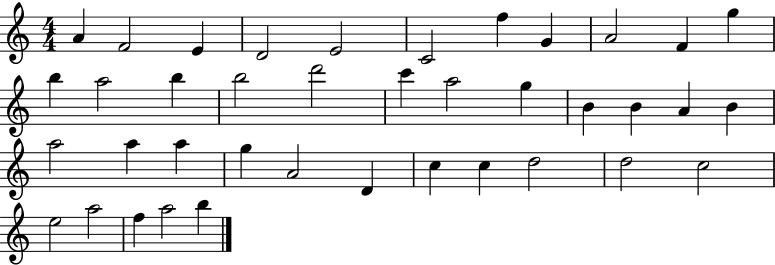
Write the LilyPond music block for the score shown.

{
  \clef treble
  \numericTimeSignature
  \time 4/4
  \key c \major
  a'4 f'2 e'4 | d'2 e'2 | c'2 f''4 g'4 | a'2 f'4 g''4 | \break b''4 a''2 b''4 | b''2 d'''2 | c'''4 a''2 g''4 | b'4 b'4 a'4 b'4 | \break a''2 a''4 a''4 | g''4 a'2 d'4 | c''4 c''4 d''2 | d''2 c''2 | \break e''2 a''2 | f''4 a''2 b''4 | \bar "|."
}